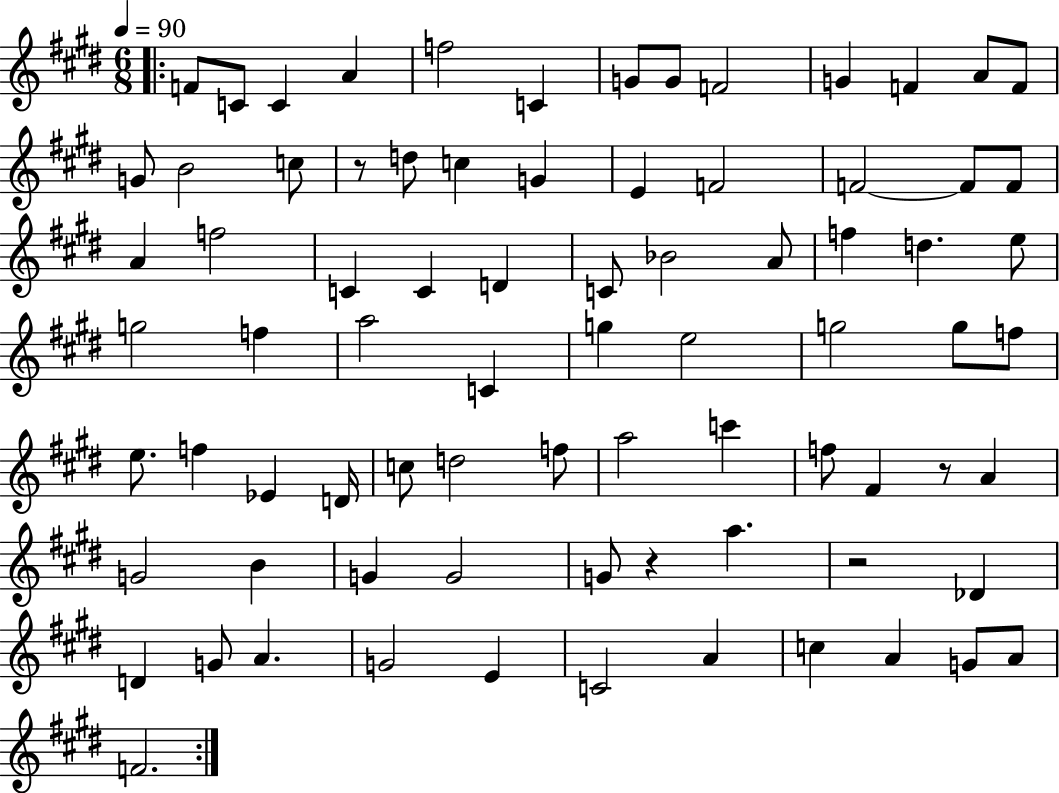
{
  \clef treble
  \numericTimeSignature
  \time 6/8
  \key e \major
  \tempo 4 = 90
  \repeat volta 2 { \bar ".|:" f'8 c'8 c'4 a'4 | f''2 c'4 | g'8 g'8 f'2 | g'4 f'4 a'8 f'8 | \break g'8 b'2 c''8 | r8 d''8 c''4 g'4 | e'4 f'2 | f'2~ f'8 f'8 | \break a'4 f''2 | c'4 c'4 d'4 | c'8 bes'2 a'8 | f''4 d''4. e''8 | \break g''2 f''4 | a''2 c'4 | g''4 e''2 | g''2 g''8 f''8 | \break e''8. f''4 ees'4 d'16 | c''8 d''2 f''8 | a''2 c'''4 | f''8 fis'4 r8 a'4 | \break g'2 b'4 | g'4 g'2 | g'8 r4 a''4. | r2 des'4 | \break d'4 g'8 a'4. | g'2 e'4 | c'2 a'4 | c''4 a'4 g'8 a'8 | \break f'2. | }
}